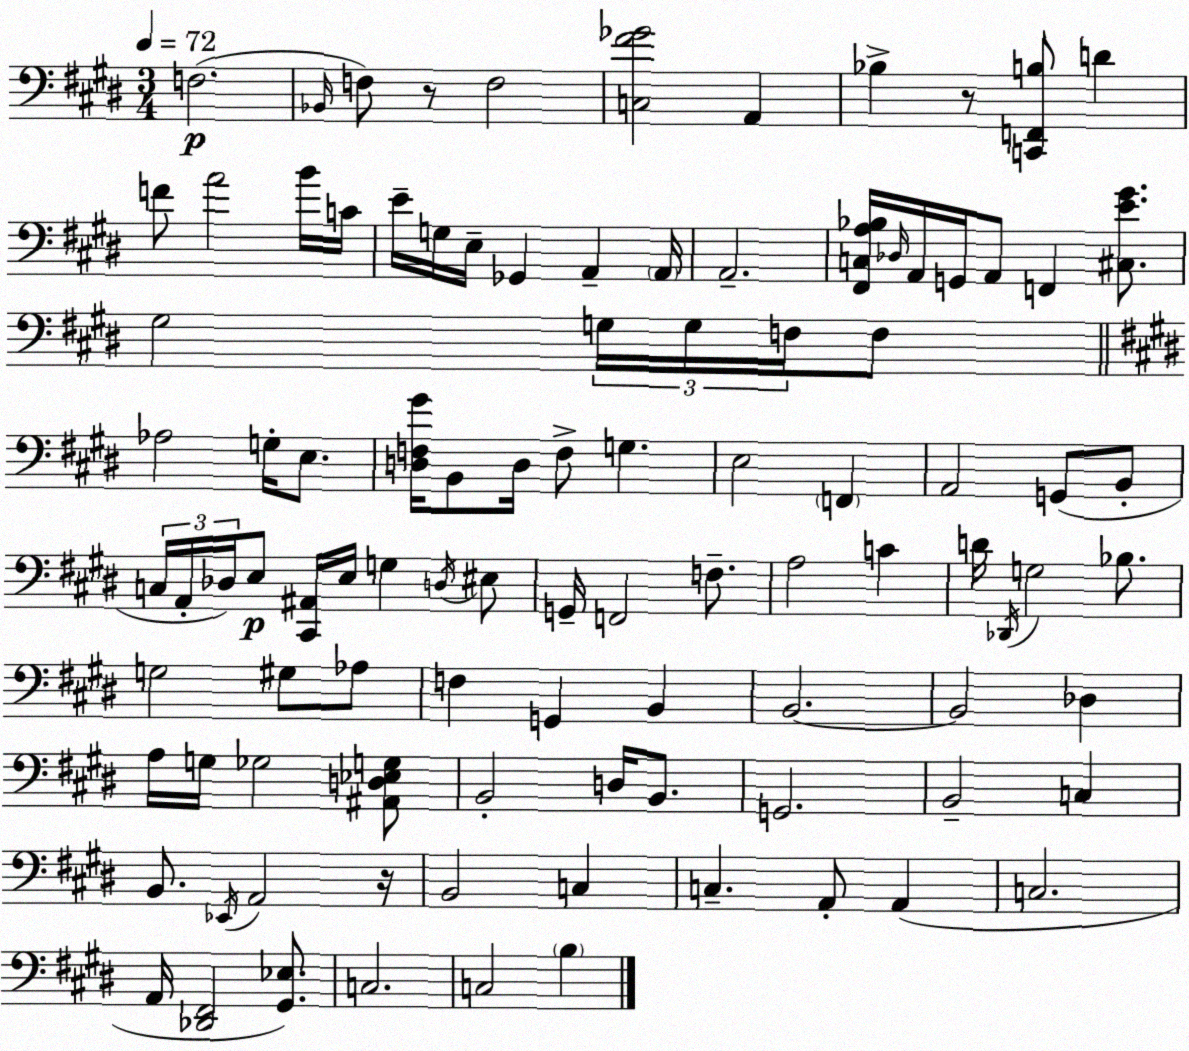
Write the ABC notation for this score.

X:1
T:
M:3/4
L:1/8
Q:1/4=72
K:E clef=bass
(!p!=F,6 | {_B,,/2} =F,) z =F,4 | [=C,F_G]4 A,,2 | !accent!_B,2 z [=C,,=F,,=B,] =D2 |
=F A4 B/2 =C/2 | !tenuto!E/2 =G,/2 !tenuto!E,/2 _G,,2 !tenuto!A,,2 A,,/2 | !tenuto!A,,6 | [F,,=C,A,_B,]/2 {_D,/2} A,,/2 =G,,/2 A,, =F,,2 [^C,E^G]3/2 |
G,4 (3=G,/2 =G,/2 =F,/2 =F, ||
K:E clef=bass
_A,4 .=G,/2 E,3/2 | [=D,=F,G]/2 B,, =D,/2 !accent!=F, =G,3 | E,4 =F,,2 | A,,4 (=G,, .B,, |
(3=C,/2 .A,,/2 _D,/2) !p!E, [^C,,^A,,]/2 E,/2 =G,2 {/=D,/2} ^E, | !tenuto!=G,,/2 =F,,4 !tenuto!=F,3/2 | A,4 =C2 | =D/2 {/_D,,/2} =G,4 _B,3/2 |
=G,4 ^G, _A, | =F,2 =G,,2 B,,2 | B,,6- | B,,4 _D,2 |
A,/2 =G,/2 _G,4 [^A,,=D,_E,=G,] | .B,,4 =D,/2 B,,3/2 | =G,,6 | !tenuto!B,,4 =C,2 |
B,,3/2 {/_E,,/2} A,,4 z/2 | B,,4 =C,2 | !tenuto!=C,3 .A,, (A,,2 | =C,6 |
A,,/2 [_D,,F,,]4 [G,,_E,]3/2) | =C,6 | =C,4 B,2 |]